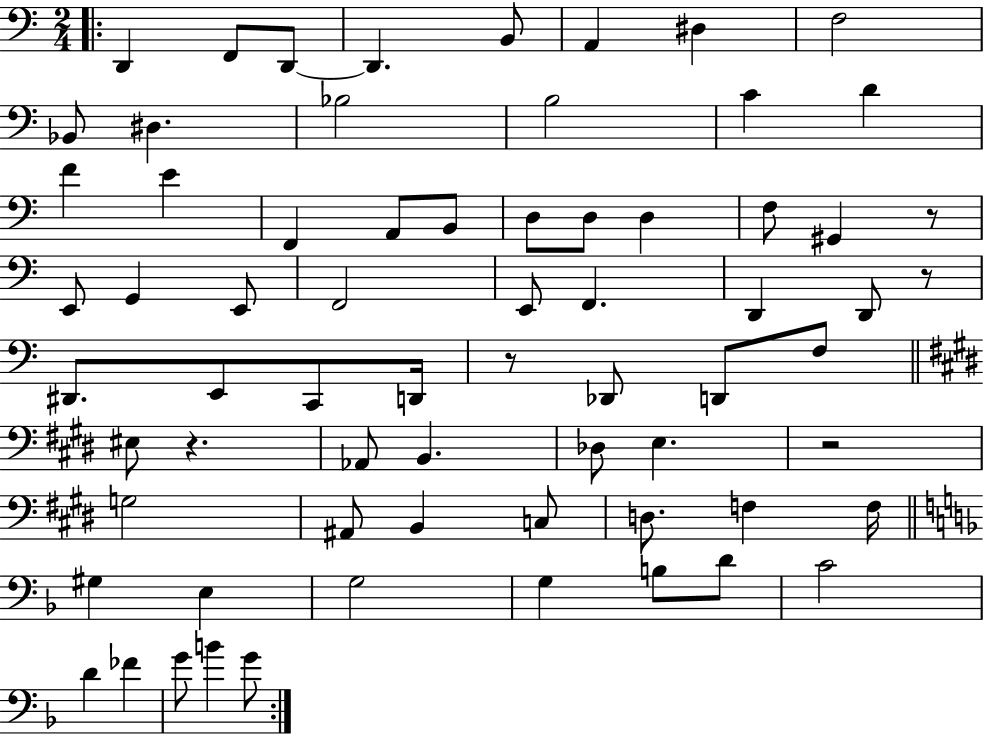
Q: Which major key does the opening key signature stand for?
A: C major